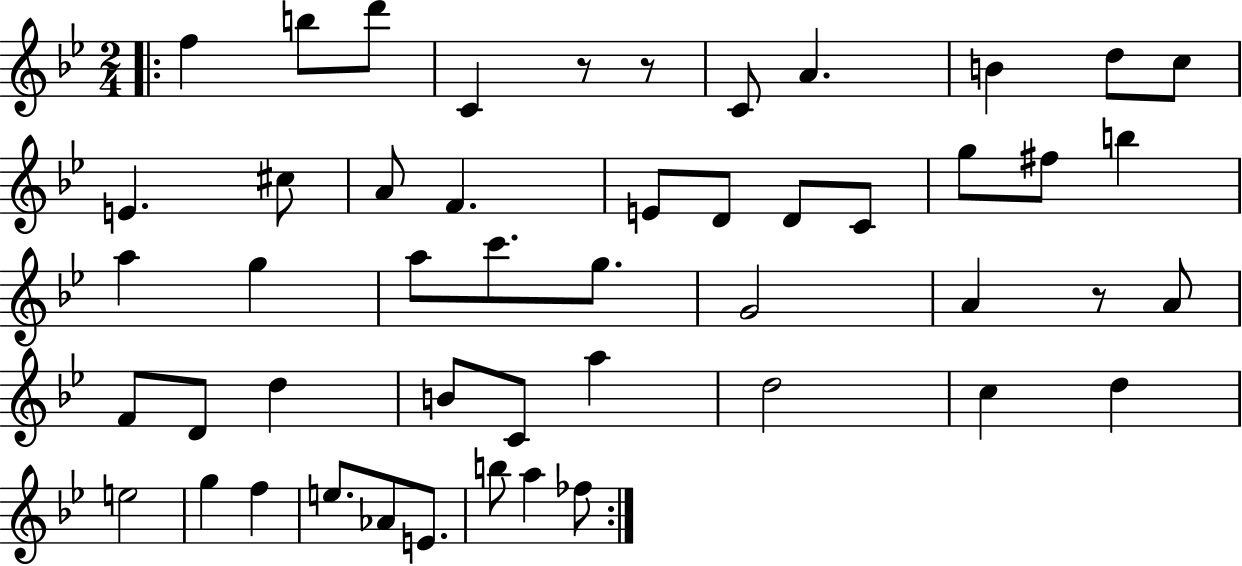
{
  \clef treble
  \numericTimeSignature
  \time 2/4
  \key bes \major
  \repeat volta 2 { \bar ".|:" f''4 b''8 d'''8 | c'4 r8 r8 | c'8 a'4. | b'4 d''8 c''8 | \break e'4. cis''8 | a'8 f'4. | e'8 d'8 d'8 c'8 | g''8 fis''8 b''4 | \break a''4 g''4 | a''8 c'''8. g''8. | g'2 | a'4 r8 a'8 | \break f'8 d'8 d''4 | b'8 c'8 a''4 | d''2 | c''4 d''4 | \break e''2 | g''4 f''4 | e''8. aes'8 e'8. | b''8 a''4 fes''8 | \break }
}